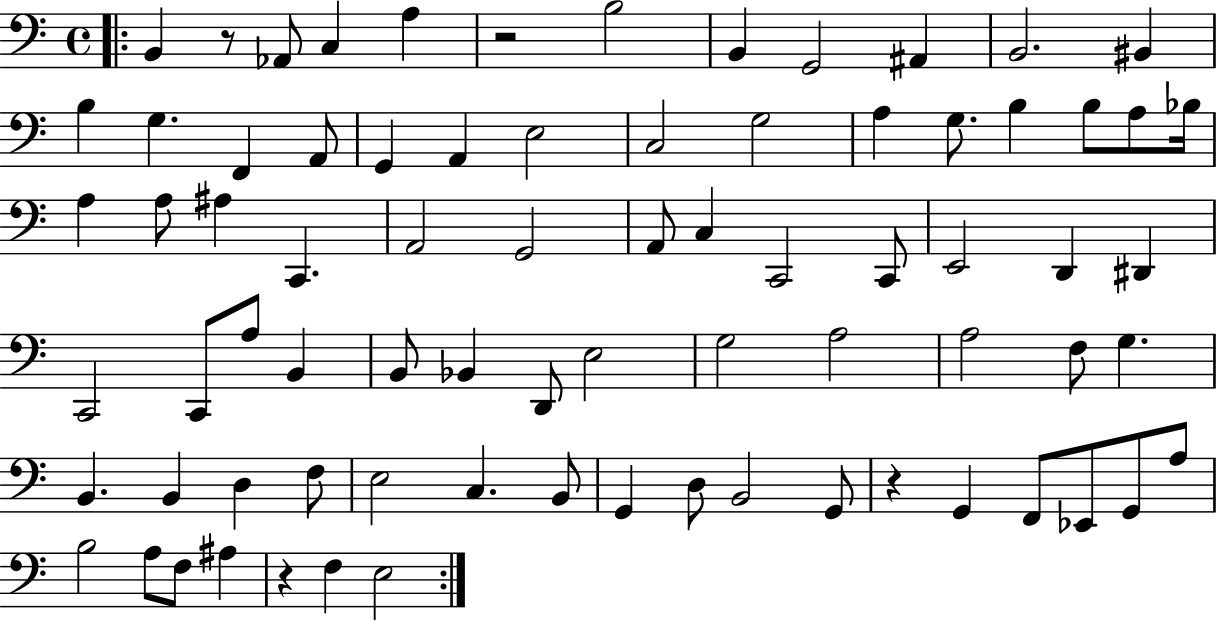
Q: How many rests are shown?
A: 4